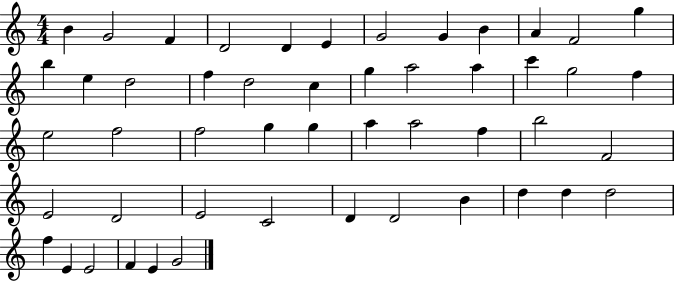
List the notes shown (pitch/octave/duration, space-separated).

B4/q G4/h F4/q D4/h D4/q E4/q G4/h G4/q B4/q A4/q F4/h G5/q B5/q E5/q D5/h F5/q D5/h C5/q G5/q A5/h A5/q C6/q G5/h F5/q E5/h F5/h F5/h G5/q G5/q A5/q A5/h F5/q B5/h F4/h E4/h D4/h E4/h C4/h D4/q D4/h B4/q D5/q D5/q D5/h F5/q E4/q E4/h F4/q E4/q G4/h